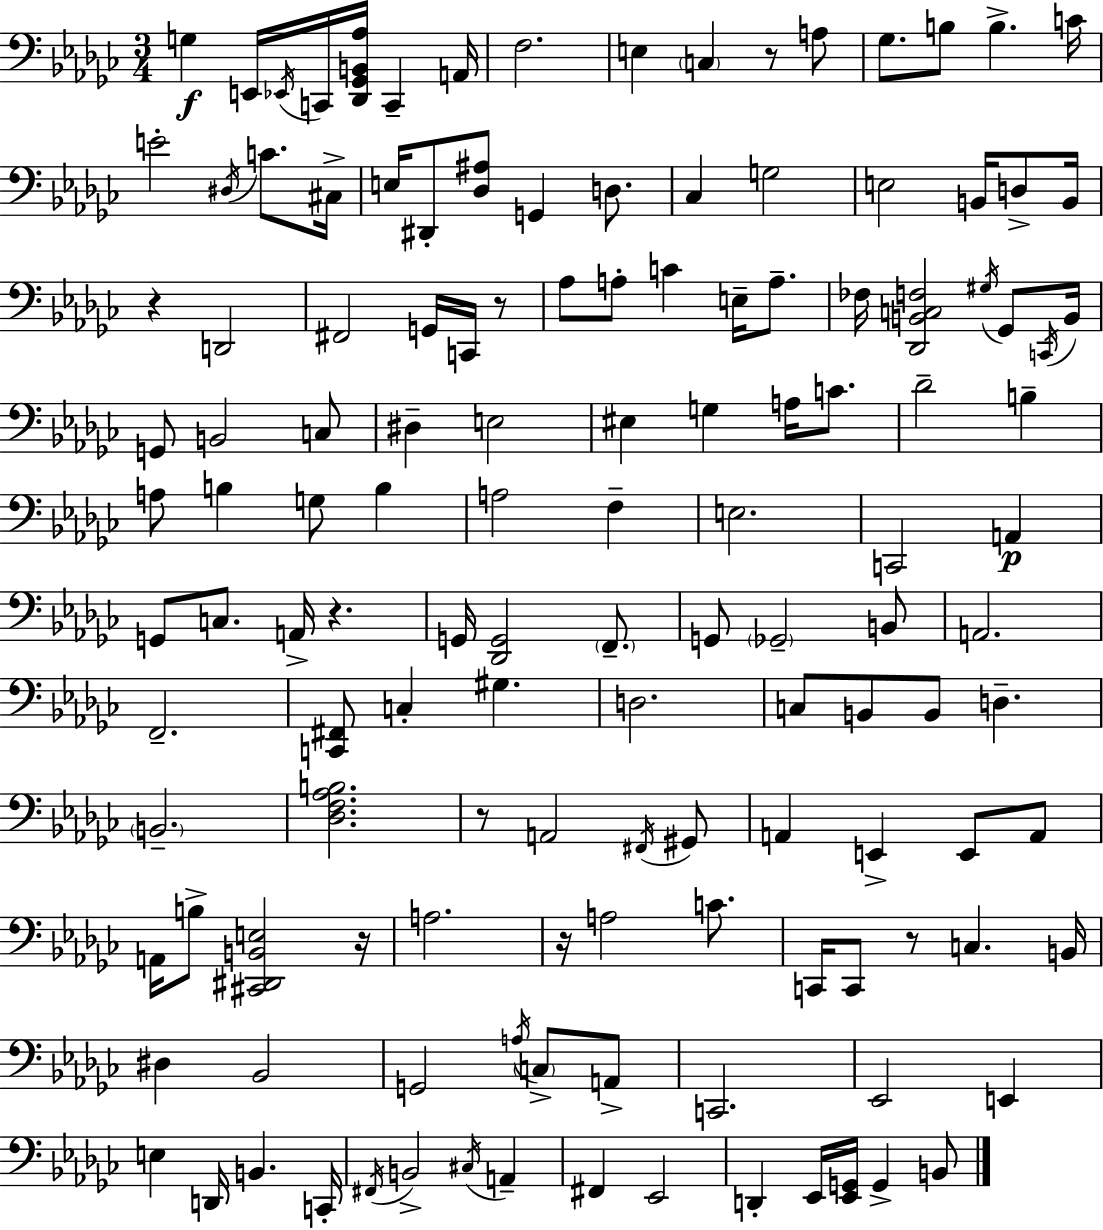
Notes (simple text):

G3/q E2/s {Eb2/s} C2/s [Db2,Gb2,B2,Ab3]/s C2/q A2/s F3/h. E3/q C3/q R/e A3/e Gb3/e. B3/e B3/q. C4/s E4/h {D#3/s} C4/e. C#3/s E3/s D#2/e [Db3,A#3]/e G2/q D3/e. Cb3/q G3/h E3/h B2/s D3/e B2/s R/q D2/h F#2/h G2/s C2/s R/e Ab3/e A3/e C4/q E3/s A3/e. Fb3/s [Db2,B2,C3,F3]/h {G#3/s} Gb2/e {C2/s} B2/s G2/e B2/h C3/e D#3/q E3/h E#3/q G3/q A3/s C4/e. Db4/h B3/q A3/e B3/q G3/e B3/q A3/h F3/q E3/h. C2/h A2/q G2/e C3/e. A2/s R/q. G2/s [Db2,G2]/h F2/e. G2/e Gb2/h B2/e A2/h. F2/h. [C2,F#2]/e C3/q G#3/q. D3/h. C3/e B2/e B2/e D3/q. B2/h. [Db3,F3,Ab3,B3]/h. R/e A2/h {F#2/s} G#2/e A2/q E2/q E2/e A2/e A2/s B3/e [C#2,D#2,B2,E3]/h R/s A3/h. R/s A3/h C4/e. C2/s C2/e R/e C3/q. B2/s D#3/q Bb2/h G2/h {A3/s} C3/e A2/e C2/h. Eb2/h E2/q E3/q D2/s B2/q. C2/s {F#2/s} B2/h {C#3/s} A2/q F#2/q Eb2/h D2/q Eb2/s [Eb2,G2]/s G2/q B2/e